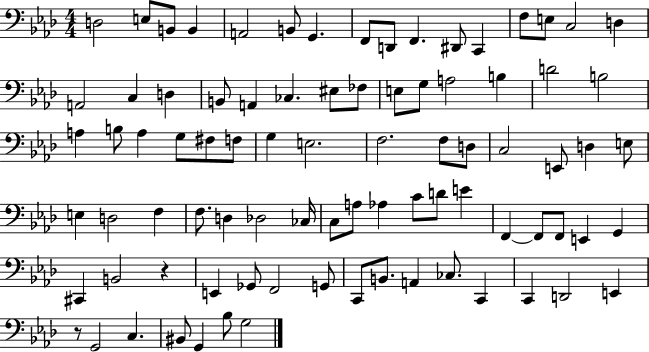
{
  \clef bass
  \numericTimeSignature
  \time 4/4
  \key aes \major
  d2 e8 b,8 b,4 | a,2 b,8 g,4. | f,8 d,8 f,4. dis,8 c,4 | f8 e8 c2 d4 | \break a,2 c4 d4 | b,8 a,4 ces4. eis8 fes8 | e8 g8 a2 b4 | d'2 b2 | \break a4 b8 a4 g8 fis8 f8 | g4 e2. | f2. f8 d8 | c2 e,8 d4 e8 | \break e4 d2 f4 | f8. d4 des2 ces16 | c8 a8 aes4 c'8 d'8 e'4 | f,4~ f,8 f,8 e,4 g,4 | \break cis,4 b,2 r4 | e,4 ges,8 f,2 g,8 | c,8 b,8. a,4 ces8. c,4 | c,4 d,2 e,4 | \break r8 g,2 c4. | bis,8 g,4 bes8 g2 | \bar "|."
}